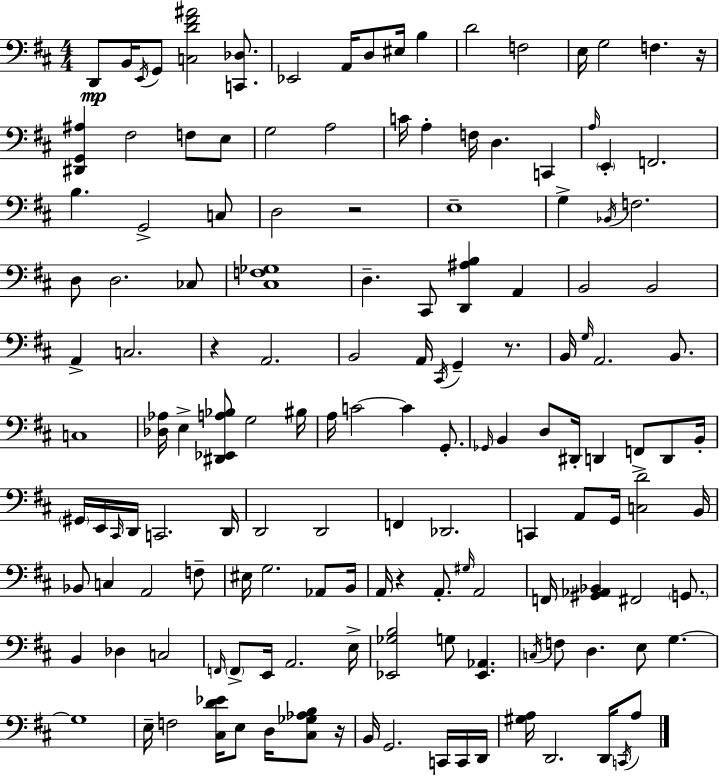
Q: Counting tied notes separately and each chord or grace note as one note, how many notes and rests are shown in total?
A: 147